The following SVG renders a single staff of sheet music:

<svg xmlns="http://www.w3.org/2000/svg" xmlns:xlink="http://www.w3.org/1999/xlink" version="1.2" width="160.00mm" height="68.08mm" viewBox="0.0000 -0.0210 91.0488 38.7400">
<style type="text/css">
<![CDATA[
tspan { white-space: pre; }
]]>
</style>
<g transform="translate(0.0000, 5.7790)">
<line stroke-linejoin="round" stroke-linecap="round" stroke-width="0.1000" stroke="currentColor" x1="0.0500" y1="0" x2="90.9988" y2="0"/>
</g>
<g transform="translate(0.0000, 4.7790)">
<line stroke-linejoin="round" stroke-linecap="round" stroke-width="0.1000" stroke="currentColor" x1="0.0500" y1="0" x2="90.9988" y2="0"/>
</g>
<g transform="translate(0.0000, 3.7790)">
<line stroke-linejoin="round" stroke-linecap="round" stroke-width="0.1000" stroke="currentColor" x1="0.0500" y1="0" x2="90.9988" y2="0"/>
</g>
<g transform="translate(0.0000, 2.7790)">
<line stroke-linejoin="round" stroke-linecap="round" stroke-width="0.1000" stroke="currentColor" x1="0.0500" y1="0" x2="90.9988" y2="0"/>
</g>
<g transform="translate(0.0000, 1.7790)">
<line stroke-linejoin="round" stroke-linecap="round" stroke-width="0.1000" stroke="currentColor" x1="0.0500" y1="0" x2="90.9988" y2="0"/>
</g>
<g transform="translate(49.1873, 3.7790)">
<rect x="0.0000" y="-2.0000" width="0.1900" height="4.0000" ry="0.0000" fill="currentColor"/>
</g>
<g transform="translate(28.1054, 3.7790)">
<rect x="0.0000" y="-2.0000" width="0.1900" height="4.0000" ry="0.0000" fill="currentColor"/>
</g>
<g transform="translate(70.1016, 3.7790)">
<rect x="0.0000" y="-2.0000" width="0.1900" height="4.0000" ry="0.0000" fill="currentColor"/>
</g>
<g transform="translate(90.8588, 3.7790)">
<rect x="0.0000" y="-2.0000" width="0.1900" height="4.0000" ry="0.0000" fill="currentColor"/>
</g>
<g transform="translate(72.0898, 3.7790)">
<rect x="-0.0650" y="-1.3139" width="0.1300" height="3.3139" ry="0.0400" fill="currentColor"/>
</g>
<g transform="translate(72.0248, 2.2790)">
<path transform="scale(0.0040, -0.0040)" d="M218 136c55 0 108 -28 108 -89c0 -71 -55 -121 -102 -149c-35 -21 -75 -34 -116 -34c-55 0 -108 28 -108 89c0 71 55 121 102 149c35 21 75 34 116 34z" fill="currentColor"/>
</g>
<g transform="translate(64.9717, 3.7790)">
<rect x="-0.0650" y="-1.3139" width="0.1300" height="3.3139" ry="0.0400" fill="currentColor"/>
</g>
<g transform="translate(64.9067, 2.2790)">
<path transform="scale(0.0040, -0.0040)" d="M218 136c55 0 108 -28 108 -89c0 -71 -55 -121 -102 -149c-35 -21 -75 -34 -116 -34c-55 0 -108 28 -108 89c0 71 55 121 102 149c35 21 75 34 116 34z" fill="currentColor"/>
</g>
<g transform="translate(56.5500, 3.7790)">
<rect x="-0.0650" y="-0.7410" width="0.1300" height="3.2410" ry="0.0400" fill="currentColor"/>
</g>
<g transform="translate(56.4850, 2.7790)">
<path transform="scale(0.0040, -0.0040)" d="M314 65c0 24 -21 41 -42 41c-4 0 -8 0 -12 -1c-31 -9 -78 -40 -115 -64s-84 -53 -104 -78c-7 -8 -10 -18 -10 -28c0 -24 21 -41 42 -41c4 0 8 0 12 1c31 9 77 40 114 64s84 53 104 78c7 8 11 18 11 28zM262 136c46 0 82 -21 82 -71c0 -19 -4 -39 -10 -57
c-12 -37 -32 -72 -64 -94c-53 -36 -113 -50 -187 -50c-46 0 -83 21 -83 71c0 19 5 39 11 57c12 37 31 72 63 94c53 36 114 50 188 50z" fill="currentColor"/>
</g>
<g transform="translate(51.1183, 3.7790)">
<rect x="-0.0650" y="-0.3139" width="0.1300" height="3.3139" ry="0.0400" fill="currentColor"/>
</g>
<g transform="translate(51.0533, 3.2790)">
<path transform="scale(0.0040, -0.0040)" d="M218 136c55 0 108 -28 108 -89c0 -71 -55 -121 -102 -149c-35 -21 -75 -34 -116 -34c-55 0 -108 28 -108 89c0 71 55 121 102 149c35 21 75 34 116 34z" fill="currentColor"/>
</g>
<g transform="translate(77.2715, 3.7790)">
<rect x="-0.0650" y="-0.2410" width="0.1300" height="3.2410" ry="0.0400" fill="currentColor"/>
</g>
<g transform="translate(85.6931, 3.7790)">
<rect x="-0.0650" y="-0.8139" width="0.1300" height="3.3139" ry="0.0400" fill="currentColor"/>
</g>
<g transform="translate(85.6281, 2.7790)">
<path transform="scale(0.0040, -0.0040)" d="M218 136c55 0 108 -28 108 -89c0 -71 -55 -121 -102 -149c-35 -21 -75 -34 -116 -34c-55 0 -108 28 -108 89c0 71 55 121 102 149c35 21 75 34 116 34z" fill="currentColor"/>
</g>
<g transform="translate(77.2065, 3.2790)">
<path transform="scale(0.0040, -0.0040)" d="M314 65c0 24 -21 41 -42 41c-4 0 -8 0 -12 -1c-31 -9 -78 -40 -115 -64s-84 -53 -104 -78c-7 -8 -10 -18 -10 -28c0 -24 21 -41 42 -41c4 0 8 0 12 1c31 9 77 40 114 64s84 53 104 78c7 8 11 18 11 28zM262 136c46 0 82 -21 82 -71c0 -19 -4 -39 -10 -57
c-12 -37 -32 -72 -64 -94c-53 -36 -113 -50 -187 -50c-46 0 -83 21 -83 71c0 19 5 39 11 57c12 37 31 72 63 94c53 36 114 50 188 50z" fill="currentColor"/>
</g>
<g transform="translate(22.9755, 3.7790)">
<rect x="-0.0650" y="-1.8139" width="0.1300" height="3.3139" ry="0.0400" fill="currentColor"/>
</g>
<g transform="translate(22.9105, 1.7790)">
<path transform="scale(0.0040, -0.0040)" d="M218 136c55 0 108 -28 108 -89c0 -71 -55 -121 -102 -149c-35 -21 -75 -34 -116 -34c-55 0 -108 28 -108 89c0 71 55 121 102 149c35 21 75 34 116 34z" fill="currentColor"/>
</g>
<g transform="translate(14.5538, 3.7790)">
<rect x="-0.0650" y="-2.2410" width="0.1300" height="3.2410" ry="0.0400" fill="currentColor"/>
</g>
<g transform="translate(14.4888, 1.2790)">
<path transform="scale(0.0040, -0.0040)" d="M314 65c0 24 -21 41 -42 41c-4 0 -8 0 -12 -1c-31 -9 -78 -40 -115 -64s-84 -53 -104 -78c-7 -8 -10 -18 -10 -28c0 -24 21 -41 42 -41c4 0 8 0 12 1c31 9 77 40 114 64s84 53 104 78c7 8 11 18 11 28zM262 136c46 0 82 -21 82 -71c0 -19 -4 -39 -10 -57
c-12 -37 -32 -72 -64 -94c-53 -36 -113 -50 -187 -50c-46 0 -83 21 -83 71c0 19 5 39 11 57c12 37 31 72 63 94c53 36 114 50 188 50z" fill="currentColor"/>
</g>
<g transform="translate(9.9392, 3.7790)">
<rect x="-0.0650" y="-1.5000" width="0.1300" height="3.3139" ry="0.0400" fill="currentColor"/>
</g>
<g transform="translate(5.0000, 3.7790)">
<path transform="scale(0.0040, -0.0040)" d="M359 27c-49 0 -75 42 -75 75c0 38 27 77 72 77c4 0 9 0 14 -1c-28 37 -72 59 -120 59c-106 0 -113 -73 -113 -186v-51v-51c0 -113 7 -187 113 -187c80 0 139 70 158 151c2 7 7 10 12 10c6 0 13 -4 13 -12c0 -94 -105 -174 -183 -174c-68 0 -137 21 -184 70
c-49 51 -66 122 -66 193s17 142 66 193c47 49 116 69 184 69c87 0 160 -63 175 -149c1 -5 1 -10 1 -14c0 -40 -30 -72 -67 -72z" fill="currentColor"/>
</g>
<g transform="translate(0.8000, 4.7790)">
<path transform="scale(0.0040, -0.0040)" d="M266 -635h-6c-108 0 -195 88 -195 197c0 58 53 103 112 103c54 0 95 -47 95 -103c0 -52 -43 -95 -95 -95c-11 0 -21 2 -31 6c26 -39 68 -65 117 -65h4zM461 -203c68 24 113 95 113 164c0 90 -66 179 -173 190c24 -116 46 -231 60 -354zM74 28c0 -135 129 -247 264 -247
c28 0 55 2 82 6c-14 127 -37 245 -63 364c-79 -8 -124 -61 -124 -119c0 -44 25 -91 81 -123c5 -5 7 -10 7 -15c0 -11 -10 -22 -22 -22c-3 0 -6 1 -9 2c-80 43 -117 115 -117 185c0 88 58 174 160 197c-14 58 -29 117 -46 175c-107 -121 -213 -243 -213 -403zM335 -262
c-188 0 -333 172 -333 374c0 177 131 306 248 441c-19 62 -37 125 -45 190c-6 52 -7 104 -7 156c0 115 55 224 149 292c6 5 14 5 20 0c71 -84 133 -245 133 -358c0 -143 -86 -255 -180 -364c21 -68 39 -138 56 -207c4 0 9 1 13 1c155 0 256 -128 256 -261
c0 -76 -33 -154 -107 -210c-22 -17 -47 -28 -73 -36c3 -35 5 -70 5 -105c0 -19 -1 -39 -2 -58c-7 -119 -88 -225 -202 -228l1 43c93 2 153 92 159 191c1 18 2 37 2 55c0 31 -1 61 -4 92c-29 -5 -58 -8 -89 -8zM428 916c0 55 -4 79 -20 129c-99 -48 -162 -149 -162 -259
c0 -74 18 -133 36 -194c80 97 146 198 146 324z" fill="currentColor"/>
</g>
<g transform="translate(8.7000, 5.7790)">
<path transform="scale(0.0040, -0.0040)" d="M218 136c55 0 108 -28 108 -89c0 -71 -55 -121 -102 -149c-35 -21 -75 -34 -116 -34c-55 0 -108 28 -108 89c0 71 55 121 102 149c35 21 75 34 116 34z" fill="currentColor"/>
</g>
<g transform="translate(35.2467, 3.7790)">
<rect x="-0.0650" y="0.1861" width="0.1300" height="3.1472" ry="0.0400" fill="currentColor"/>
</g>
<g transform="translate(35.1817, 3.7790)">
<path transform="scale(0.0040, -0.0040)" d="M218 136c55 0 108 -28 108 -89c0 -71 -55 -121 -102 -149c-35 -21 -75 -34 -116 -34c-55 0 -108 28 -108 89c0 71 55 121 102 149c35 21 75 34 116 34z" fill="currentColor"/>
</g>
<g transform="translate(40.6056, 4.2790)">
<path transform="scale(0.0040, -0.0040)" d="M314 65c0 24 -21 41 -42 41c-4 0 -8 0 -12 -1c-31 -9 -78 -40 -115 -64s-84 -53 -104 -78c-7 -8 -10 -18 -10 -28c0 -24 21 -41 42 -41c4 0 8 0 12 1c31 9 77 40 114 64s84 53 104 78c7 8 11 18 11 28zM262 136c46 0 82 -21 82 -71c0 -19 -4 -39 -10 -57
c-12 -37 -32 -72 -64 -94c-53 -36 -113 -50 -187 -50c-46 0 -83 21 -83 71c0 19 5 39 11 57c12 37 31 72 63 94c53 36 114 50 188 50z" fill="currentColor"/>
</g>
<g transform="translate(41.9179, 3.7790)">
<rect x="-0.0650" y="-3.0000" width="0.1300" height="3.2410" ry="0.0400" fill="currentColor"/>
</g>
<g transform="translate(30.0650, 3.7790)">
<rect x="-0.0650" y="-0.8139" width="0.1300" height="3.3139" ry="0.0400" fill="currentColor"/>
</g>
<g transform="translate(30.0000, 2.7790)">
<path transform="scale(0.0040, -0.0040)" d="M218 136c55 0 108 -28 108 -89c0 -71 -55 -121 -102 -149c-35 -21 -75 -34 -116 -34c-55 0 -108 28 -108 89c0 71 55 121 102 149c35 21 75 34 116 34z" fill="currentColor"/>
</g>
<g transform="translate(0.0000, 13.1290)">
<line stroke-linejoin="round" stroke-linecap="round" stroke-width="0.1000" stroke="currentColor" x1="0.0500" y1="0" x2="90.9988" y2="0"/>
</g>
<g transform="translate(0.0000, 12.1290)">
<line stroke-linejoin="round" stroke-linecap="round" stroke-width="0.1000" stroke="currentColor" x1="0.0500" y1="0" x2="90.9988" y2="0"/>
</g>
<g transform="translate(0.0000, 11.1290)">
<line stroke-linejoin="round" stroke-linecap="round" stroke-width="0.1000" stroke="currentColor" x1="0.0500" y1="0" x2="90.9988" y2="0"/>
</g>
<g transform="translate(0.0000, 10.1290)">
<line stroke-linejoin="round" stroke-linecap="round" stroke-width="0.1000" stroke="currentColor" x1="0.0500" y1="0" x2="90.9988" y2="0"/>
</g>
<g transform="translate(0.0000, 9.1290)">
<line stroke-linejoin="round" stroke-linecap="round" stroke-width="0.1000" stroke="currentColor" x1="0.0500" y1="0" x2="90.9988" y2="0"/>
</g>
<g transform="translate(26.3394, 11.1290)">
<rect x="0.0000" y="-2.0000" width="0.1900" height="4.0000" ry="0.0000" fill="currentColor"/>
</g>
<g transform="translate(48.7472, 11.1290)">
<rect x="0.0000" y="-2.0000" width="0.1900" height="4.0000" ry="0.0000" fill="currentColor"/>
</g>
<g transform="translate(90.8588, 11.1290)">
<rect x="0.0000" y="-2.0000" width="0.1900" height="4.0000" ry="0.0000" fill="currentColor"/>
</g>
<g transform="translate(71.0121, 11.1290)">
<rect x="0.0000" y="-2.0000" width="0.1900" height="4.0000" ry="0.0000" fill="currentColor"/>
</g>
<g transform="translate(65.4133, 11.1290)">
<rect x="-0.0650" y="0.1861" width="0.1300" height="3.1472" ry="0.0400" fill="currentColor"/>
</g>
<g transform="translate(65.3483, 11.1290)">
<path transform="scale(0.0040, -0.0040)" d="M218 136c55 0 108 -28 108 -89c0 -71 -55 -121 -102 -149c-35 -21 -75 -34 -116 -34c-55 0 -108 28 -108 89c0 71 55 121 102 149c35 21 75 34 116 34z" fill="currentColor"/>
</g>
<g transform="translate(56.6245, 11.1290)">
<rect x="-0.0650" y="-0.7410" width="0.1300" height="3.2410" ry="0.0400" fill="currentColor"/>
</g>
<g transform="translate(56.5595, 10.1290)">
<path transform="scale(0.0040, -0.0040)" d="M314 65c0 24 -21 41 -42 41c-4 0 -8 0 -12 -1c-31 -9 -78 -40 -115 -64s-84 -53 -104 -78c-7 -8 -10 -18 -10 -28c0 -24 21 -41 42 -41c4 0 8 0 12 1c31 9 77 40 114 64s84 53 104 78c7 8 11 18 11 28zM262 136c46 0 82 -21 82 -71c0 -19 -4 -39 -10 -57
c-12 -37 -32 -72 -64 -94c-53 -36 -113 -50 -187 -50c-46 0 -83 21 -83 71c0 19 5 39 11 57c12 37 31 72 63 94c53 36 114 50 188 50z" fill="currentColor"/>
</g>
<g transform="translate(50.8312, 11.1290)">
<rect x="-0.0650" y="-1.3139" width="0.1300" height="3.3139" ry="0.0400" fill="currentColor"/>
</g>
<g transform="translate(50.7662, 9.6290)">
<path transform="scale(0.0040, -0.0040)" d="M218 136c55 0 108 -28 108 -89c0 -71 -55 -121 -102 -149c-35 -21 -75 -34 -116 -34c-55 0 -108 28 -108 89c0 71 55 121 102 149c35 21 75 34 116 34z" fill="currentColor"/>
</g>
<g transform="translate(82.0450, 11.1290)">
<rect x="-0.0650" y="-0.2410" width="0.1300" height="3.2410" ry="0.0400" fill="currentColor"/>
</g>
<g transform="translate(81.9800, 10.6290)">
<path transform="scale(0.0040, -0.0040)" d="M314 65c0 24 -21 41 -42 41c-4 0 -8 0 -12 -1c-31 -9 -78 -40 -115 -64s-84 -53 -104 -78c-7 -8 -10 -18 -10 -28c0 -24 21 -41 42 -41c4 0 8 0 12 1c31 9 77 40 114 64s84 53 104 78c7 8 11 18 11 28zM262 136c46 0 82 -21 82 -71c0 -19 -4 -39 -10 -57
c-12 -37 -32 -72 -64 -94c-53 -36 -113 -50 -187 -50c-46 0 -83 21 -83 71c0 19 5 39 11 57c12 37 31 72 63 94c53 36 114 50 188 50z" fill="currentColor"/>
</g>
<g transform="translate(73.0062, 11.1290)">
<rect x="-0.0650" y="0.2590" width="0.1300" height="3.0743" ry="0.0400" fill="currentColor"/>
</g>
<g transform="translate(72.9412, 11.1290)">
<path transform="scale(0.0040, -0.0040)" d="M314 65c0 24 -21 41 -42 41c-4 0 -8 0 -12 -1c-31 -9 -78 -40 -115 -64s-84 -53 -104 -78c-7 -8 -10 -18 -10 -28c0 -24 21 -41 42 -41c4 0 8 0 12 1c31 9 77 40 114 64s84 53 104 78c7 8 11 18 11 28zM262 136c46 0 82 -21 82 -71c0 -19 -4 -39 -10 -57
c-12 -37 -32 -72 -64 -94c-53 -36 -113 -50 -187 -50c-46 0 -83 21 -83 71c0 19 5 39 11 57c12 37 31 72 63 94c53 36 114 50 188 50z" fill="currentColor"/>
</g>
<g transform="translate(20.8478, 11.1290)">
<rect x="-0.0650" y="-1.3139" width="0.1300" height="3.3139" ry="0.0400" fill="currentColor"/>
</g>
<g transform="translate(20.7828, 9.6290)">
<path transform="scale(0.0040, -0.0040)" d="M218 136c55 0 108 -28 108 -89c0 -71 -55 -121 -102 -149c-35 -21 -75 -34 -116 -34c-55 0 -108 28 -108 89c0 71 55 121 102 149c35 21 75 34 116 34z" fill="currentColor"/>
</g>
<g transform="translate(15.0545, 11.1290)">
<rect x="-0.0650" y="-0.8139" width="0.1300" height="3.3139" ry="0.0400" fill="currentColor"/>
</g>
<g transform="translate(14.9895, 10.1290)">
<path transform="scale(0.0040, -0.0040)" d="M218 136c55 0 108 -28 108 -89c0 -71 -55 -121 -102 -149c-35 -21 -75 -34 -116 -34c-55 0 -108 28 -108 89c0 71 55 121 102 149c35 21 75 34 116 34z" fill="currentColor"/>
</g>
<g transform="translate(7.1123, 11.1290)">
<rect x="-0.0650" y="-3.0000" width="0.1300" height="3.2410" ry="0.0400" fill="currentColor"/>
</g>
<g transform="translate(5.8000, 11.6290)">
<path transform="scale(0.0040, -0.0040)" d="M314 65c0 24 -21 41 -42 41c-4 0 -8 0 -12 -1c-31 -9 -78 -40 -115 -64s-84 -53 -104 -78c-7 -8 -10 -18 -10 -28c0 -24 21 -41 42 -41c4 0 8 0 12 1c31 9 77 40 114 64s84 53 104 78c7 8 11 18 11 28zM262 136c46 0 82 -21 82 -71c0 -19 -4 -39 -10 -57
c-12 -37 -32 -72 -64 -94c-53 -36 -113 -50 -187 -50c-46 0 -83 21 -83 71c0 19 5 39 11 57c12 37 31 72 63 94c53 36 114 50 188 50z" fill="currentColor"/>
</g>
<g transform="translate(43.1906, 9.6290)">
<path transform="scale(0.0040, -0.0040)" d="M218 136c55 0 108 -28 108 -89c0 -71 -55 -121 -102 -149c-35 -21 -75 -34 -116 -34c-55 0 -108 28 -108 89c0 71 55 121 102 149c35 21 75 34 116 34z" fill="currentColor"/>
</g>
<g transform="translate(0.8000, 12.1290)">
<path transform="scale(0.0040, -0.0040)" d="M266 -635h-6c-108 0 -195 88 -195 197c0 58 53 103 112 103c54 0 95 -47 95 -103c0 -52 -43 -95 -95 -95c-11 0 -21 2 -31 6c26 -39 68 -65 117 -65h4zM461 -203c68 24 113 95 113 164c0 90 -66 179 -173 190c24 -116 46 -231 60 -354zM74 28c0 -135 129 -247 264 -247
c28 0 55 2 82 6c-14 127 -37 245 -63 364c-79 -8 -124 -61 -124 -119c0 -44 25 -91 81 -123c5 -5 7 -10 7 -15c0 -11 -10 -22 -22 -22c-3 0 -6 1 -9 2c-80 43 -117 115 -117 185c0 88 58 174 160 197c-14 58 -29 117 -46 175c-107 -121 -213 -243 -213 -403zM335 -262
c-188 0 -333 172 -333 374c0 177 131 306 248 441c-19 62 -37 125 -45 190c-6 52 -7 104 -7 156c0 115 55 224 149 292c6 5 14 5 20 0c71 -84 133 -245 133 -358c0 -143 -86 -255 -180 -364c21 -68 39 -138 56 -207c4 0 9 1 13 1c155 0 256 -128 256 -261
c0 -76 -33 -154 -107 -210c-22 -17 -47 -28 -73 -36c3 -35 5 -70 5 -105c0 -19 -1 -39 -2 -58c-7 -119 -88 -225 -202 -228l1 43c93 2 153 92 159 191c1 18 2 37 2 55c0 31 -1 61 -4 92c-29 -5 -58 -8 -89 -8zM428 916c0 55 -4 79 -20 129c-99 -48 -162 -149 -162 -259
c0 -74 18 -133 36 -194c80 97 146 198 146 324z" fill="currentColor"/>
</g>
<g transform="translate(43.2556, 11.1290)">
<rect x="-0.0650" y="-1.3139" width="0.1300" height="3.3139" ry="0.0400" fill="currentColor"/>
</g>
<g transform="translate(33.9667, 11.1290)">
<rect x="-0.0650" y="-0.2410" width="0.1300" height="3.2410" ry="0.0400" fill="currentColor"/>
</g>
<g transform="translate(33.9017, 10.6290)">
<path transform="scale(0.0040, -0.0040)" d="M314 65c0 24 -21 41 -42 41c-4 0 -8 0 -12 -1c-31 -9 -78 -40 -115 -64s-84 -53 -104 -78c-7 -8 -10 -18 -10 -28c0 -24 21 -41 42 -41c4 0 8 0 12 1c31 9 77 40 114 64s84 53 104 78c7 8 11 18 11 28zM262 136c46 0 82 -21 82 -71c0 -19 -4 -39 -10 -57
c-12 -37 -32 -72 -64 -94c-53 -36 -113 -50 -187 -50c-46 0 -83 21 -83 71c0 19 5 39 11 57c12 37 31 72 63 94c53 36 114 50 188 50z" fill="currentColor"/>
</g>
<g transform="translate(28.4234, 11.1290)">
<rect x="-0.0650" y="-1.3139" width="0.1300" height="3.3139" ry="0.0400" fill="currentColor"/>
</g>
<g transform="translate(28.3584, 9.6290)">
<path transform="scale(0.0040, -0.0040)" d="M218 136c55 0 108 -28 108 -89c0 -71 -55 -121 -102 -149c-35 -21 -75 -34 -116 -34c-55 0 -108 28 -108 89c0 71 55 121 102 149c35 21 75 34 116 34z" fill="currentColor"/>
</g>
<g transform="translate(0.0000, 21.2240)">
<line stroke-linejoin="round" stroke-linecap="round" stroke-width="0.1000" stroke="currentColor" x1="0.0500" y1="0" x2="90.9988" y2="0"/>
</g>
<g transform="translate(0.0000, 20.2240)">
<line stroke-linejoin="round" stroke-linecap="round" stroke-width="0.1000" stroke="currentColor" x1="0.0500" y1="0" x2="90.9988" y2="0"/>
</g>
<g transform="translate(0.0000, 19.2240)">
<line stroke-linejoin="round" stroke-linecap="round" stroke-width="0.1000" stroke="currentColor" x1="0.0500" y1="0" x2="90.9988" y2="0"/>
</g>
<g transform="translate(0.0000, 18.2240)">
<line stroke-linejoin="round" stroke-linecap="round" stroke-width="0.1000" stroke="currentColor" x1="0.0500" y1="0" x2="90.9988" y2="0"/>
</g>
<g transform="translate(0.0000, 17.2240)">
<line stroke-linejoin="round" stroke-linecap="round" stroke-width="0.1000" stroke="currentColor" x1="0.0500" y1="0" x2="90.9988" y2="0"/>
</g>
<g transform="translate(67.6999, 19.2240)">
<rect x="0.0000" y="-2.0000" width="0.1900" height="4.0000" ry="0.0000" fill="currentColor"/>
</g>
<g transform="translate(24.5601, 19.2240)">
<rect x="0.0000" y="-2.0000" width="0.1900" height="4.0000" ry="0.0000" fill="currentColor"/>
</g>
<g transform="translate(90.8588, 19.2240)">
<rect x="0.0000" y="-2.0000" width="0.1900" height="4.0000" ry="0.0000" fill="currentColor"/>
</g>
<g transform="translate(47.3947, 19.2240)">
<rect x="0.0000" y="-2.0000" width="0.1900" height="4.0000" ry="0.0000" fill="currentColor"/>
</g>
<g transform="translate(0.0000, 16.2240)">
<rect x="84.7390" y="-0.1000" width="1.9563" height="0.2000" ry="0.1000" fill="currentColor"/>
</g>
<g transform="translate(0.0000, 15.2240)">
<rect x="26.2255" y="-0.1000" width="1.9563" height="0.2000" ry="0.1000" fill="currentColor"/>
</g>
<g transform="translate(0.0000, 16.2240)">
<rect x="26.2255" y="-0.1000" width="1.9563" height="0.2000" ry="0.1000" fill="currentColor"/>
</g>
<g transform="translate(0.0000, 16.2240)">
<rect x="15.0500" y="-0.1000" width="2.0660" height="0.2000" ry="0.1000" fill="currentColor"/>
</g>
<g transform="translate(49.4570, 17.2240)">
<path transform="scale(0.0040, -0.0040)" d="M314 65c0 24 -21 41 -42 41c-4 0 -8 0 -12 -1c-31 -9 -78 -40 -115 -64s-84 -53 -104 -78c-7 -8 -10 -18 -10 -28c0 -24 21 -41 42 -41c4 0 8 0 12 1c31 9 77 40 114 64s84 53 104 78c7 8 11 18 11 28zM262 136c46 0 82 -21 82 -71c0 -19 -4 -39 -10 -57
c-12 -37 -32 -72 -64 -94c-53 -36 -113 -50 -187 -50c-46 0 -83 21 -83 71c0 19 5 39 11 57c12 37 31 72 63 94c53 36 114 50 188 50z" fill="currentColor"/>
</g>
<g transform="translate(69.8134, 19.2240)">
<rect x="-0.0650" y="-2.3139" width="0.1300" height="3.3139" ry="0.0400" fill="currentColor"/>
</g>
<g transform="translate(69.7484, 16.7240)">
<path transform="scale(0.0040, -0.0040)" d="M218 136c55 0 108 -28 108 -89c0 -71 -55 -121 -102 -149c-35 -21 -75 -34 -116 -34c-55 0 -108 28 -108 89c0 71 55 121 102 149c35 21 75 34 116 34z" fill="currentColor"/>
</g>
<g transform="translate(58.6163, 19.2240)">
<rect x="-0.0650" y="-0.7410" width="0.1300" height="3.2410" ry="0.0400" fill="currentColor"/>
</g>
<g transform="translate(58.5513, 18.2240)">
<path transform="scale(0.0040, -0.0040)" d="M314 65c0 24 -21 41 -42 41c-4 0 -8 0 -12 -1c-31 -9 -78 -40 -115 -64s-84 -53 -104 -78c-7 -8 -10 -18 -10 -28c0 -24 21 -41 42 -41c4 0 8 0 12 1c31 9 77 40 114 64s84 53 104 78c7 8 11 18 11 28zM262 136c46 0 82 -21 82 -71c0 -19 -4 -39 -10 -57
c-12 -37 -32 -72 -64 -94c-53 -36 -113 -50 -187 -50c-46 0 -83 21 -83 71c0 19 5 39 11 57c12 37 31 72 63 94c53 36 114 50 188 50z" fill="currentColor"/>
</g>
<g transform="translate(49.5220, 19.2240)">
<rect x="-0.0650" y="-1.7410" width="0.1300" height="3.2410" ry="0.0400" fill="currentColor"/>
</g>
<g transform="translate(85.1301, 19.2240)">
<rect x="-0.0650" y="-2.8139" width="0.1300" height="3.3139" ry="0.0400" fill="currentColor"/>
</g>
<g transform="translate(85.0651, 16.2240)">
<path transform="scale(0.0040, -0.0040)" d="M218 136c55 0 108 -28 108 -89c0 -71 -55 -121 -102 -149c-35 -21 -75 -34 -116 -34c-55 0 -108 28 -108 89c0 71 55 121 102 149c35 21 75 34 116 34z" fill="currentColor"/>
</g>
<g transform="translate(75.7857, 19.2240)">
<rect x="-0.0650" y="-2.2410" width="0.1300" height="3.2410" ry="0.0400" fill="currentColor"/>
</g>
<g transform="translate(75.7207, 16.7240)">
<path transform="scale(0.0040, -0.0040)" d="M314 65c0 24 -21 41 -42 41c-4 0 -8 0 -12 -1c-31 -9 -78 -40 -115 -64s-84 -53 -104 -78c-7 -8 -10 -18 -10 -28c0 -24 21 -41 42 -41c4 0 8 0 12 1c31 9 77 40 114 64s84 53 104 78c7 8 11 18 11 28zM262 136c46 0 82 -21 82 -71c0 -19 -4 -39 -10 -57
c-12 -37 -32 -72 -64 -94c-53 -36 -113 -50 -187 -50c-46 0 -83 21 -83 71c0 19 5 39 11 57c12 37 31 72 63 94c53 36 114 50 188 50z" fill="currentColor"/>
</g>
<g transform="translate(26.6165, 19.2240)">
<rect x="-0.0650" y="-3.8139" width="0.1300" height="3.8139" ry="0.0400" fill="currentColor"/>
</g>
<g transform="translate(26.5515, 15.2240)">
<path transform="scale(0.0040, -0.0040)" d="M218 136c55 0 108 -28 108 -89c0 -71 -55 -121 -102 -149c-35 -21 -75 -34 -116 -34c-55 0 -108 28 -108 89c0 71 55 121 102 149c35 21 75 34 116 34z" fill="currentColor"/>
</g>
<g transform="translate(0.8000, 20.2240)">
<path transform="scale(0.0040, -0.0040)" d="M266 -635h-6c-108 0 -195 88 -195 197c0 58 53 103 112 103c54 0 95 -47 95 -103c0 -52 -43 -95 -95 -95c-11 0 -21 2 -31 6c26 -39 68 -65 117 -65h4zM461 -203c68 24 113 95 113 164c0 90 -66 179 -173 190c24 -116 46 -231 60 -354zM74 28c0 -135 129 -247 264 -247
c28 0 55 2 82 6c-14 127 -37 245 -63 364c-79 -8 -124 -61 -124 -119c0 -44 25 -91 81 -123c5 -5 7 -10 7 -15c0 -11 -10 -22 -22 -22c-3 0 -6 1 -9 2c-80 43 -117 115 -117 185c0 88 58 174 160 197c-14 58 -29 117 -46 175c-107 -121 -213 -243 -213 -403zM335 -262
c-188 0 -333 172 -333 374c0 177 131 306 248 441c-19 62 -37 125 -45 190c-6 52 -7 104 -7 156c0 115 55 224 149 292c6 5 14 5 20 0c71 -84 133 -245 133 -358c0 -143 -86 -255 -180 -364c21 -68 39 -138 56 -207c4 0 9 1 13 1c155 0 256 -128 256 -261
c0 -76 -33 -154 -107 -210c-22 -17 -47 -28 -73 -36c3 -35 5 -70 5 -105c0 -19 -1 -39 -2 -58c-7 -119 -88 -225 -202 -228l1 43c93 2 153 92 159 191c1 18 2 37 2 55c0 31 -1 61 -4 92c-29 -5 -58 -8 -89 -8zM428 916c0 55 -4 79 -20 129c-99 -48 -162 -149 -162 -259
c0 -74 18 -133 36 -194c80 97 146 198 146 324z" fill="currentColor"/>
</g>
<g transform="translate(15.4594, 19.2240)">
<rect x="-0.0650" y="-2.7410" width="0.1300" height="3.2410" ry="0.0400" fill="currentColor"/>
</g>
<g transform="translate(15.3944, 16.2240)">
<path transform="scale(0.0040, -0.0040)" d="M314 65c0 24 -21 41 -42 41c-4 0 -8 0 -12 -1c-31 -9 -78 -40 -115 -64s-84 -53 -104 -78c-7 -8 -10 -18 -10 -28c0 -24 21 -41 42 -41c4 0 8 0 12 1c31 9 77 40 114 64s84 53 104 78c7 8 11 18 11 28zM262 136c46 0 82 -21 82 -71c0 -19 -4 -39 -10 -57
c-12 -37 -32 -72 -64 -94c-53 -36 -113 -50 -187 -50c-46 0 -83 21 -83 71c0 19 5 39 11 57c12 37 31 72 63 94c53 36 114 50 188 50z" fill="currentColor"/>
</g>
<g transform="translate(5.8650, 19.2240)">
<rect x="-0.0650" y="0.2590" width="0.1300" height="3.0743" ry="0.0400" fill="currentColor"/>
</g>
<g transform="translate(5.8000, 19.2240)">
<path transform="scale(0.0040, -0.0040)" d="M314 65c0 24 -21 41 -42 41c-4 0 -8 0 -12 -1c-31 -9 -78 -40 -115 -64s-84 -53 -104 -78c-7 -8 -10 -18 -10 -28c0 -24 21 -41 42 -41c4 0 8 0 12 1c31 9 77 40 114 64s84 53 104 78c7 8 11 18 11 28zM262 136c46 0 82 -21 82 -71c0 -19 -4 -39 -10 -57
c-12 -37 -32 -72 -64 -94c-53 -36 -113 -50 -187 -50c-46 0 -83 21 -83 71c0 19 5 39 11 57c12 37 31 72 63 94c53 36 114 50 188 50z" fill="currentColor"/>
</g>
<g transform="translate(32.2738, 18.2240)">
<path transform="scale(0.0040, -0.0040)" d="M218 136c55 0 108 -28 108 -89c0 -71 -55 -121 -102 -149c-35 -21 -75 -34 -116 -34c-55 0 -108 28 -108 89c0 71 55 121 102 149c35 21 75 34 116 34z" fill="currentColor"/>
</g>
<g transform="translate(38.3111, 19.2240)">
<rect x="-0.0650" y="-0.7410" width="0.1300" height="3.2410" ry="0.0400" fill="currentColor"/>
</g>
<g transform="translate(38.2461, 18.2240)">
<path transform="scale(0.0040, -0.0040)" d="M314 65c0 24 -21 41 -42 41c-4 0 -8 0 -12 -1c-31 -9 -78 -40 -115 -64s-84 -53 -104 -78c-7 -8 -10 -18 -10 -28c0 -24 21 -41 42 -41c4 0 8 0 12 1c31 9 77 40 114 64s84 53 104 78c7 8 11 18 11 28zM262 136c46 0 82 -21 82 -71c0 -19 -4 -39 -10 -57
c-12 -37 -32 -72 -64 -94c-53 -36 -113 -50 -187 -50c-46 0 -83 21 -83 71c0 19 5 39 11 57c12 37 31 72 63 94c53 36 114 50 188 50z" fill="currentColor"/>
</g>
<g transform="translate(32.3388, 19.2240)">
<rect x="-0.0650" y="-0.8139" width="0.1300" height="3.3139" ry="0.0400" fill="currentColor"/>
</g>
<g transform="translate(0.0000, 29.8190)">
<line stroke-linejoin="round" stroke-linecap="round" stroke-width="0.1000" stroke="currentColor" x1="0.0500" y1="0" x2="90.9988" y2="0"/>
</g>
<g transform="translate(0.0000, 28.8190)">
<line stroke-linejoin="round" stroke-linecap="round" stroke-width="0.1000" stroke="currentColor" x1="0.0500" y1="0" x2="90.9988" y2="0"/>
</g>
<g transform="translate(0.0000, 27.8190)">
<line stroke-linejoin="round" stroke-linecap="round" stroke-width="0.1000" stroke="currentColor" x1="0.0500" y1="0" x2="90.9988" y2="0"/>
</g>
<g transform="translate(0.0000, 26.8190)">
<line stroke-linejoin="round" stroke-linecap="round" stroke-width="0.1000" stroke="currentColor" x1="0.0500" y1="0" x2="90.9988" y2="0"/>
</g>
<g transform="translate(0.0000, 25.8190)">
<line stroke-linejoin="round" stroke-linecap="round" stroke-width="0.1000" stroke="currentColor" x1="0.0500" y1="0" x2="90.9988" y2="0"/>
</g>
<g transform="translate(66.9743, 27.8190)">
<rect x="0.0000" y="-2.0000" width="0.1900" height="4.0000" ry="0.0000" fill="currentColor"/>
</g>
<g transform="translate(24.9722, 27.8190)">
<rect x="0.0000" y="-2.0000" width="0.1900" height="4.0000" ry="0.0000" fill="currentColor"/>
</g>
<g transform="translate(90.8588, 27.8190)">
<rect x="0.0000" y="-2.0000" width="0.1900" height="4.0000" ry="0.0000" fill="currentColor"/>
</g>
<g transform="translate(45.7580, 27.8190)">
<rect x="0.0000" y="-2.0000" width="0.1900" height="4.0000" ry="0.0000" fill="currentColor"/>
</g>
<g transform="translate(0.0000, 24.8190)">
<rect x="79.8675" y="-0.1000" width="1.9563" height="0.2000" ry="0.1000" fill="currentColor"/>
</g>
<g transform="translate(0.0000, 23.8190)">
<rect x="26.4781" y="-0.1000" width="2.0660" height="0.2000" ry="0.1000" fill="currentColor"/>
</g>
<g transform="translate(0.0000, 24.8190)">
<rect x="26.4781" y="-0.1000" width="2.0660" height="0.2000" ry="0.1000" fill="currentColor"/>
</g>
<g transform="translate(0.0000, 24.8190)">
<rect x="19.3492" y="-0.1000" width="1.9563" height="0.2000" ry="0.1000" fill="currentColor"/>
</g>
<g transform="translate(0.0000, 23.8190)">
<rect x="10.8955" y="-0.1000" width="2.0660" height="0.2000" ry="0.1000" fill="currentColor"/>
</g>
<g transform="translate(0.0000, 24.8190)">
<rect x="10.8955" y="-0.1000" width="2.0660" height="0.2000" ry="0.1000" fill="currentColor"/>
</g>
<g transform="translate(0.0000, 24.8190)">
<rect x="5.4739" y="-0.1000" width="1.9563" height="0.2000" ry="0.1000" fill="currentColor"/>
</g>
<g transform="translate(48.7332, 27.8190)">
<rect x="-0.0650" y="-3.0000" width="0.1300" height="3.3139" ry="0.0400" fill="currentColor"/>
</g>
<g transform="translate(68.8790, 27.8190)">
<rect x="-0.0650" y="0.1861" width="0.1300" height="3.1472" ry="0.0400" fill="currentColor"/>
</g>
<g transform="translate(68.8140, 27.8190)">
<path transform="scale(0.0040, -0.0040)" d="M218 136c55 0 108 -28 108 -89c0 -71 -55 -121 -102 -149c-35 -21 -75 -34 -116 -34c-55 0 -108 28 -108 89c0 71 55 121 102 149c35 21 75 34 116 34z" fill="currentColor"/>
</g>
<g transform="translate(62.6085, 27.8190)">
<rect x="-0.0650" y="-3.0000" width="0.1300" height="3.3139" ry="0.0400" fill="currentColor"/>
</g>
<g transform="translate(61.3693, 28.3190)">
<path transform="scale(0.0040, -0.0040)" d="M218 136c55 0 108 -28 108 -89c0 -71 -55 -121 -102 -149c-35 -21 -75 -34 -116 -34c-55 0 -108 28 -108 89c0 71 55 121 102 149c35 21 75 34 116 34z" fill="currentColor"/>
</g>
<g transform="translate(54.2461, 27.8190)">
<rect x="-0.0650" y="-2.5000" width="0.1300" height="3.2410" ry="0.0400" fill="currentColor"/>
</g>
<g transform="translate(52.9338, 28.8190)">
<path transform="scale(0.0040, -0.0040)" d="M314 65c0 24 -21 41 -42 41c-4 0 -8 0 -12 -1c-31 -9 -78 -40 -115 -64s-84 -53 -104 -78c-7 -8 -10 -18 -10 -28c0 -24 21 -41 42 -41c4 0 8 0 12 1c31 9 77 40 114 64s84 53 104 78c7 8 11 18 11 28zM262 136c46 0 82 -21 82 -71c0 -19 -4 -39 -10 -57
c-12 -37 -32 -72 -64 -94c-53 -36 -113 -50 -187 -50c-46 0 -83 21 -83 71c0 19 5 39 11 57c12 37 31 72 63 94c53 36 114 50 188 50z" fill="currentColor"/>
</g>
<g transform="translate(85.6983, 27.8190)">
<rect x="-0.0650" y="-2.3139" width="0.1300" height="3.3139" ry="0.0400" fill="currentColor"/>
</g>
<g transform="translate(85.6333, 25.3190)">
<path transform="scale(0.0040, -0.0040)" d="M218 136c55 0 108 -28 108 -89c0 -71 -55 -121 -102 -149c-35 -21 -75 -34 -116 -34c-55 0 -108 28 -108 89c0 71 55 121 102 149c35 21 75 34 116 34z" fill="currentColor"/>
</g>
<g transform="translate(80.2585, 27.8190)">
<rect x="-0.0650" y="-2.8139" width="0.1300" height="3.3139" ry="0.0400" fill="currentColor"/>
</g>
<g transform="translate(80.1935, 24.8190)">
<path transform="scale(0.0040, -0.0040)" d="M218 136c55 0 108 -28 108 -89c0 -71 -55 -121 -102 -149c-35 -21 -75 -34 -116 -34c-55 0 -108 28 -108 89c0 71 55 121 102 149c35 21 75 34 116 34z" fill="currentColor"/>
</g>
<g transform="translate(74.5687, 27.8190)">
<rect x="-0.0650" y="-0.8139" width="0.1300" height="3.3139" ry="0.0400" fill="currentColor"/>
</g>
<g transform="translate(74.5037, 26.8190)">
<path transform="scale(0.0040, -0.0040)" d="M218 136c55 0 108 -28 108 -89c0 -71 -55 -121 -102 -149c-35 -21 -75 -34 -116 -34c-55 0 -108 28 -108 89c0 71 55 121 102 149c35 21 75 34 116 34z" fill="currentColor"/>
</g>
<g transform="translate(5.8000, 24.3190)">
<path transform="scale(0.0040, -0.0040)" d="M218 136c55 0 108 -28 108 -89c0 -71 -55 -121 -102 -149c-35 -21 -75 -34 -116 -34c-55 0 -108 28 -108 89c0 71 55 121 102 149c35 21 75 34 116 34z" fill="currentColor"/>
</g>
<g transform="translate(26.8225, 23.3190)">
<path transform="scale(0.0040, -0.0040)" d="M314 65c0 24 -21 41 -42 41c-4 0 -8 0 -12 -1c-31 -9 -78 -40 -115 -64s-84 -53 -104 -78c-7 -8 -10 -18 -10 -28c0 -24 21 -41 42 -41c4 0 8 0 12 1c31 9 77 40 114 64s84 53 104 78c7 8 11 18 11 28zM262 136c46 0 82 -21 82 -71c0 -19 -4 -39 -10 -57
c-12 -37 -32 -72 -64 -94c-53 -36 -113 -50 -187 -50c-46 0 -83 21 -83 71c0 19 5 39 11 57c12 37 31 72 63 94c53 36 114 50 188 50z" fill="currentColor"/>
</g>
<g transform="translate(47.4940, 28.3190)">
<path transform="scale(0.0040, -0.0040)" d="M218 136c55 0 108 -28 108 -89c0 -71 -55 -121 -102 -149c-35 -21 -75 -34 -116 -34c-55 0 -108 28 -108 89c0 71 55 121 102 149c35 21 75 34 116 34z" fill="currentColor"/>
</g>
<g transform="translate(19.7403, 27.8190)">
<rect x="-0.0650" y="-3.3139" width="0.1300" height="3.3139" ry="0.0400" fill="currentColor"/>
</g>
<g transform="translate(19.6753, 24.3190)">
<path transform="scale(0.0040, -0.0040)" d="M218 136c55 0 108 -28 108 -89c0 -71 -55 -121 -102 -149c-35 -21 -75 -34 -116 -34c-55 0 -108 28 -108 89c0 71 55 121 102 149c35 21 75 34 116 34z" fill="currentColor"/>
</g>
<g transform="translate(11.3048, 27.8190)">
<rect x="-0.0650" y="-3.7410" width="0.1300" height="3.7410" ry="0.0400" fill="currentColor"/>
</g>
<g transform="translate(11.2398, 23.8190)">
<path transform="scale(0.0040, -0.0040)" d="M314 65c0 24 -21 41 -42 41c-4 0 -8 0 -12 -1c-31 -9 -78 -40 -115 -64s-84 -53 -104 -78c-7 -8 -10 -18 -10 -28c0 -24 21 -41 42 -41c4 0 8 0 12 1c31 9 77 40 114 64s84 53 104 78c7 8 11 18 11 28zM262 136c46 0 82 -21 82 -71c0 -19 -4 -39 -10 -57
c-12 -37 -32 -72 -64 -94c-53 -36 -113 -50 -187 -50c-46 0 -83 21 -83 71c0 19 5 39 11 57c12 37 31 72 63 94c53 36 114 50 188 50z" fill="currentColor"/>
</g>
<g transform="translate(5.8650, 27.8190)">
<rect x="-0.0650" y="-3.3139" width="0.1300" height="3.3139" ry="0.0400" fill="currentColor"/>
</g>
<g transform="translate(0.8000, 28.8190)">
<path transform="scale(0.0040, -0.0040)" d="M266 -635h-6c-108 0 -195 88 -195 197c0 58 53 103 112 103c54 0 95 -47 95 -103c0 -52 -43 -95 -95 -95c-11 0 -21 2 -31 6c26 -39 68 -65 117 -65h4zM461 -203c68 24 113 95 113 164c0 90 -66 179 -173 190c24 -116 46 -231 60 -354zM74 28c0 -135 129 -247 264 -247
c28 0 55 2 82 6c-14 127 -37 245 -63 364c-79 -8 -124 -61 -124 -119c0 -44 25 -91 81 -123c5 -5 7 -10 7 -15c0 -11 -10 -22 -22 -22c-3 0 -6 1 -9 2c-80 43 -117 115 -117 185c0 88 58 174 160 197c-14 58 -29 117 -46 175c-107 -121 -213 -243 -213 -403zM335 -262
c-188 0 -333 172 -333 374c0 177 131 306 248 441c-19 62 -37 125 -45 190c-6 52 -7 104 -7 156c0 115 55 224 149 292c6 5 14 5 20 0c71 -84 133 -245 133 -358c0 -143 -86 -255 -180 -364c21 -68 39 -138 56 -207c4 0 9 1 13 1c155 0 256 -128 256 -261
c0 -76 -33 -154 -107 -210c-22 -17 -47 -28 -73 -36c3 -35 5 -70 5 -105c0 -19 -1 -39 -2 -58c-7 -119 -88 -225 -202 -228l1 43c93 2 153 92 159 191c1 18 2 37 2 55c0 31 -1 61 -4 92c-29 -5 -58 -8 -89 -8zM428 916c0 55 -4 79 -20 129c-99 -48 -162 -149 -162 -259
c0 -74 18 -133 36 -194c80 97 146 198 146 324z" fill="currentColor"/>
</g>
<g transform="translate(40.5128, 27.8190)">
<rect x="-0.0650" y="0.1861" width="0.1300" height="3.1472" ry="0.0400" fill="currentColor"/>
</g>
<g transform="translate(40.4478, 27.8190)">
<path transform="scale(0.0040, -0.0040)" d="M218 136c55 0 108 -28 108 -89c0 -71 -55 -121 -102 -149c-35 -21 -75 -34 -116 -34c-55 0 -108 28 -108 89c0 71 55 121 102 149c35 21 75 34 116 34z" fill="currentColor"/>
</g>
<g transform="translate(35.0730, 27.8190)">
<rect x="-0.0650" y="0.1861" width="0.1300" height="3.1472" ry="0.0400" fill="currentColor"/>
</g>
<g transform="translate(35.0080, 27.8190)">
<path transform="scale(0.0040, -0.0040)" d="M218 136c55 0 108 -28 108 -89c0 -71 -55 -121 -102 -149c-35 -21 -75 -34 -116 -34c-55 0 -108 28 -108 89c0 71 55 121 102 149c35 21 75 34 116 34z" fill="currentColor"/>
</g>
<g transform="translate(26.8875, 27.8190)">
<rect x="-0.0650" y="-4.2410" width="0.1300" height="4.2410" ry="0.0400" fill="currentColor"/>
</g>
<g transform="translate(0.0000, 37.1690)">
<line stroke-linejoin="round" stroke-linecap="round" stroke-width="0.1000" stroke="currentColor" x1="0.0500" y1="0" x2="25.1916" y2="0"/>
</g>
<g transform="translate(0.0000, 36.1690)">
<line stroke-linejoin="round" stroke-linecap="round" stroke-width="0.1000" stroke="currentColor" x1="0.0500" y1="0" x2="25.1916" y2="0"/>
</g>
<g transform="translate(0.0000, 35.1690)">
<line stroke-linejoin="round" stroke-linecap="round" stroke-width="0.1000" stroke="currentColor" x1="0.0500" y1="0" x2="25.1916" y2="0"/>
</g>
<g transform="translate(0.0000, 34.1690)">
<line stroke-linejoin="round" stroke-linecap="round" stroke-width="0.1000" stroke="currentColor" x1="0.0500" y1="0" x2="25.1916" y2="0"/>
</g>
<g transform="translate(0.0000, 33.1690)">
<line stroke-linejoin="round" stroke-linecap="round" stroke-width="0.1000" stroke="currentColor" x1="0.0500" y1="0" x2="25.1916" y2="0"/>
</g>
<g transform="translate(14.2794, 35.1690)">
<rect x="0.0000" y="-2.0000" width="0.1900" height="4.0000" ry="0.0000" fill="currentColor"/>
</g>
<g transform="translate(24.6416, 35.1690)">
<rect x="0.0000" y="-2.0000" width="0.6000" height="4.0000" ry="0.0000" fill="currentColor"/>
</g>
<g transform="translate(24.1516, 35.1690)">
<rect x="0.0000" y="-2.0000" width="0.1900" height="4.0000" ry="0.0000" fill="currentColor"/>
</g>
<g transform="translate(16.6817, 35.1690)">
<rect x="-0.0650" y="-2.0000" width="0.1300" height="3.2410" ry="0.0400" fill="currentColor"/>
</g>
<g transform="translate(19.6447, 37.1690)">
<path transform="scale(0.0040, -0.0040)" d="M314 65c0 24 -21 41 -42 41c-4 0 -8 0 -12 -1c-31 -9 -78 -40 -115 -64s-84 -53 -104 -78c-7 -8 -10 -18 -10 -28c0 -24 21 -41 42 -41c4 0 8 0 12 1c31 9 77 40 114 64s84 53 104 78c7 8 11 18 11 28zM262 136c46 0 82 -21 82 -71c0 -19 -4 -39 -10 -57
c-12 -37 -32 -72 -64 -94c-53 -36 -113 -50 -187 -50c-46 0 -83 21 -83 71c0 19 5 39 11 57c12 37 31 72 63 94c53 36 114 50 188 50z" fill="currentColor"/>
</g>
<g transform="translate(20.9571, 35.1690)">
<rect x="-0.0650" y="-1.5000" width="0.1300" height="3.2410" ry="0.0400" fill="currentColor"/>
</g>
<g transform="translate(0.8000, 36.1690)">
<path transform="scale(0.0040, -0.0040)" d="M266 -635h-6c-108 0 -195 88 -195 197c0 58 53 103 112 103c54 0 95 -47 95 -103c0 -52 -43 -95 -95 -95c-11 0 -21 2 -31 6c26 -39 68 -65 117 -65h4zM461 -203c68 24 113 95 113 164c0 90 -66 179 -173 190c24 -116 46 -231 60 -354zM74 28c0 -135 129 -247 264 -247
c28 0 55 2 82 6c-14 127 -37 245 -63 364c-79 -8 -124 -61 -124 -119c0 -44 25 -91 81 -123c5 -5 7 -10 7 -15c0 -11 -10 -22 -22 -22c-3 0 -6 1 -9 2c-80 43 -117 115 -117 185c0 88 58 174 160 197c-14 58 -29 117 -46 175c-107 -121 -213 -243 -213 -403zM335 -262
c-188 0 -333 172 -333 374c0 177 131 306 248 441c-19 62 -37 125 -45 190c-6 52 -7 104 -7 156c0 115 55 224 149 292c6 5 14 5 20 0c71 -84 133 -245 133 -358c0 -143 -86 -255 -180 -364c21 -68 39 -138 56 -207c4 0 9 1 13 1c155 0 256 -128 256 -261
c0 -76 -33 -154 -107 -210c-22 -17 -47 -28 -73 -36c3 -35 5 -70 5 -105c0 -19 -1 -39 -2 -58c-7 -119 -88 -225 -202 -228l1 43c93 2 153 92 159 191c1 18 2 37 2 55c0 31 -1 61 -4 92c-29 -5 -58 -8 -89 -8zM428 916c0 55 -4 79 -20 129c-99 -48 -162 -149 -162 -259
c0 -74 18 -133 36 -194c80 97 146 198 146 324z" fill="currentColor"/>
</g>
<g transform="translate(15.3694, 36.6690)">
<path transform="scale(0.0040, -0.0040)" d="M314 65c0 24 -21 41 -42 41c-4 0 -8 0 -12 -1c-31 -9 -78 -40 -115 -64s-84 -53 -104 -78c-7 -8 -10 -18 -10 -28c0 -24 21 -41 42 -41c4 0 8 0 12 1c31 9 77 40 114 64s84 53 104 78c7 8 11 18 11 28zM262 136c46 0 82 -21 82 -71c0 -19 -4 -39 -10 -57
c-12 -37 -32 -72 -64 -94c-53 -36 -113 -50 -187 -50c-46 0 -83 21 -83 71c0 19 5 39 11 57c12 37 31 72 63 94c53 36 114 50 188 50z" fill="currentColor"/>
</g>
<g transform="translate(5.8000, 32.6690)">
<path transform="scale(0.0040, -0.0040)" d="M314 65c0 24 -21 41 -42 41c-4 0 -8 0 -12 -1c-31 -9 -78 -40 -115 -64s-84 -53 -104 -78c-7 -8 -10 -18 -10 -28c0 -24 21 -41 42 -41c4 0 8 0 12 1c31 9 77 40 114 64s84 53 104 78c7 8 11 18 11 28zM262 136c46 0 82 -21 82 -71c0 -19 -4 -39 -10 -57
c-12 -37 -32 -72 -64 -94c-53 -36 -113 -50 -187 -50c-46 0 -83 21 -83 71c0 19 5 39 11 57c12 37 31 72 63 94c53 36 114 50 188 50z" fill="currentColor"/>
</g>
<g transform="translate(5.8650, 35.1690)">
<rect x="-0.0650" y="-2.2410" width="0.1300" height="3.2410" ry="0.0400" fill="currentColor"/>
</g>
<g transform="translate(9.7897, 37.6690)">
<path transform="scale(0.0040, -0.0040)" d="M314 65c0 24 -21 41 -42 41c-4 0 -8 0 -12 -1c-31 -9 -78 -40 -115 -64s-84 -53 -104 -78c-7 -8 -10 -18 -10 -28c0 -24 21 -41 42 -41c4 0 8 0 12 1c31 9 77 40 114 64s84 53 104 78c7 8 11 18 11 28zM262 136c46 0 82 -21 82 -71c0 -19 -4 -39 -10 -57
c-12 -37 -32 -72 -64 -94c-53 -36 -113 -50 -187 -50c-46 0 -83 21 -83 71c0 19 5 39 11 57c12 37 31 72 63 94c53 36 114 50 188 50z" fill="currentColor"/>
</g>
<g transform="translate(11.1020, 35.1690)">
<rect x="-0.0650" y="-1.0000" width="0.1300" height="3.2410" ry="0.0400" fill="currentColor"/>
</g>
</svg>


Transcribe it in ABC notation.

X:1
T:
M:C
L:1/8
K:C
E2 g4 f2 | d2 B2 A4 | c2 d4 e2 | e2 c4 d2 |
A4 d2 e2 | e2 c4 e2 | e2 d4 B2 | B4 c4 |
B4 a4 | c'2 d2 d4 | f4 d4 | g2 g4 a2 |
b2 c'4 b2 | d'4 B2 B2 | A2 G4 A2 | B2 d2 a2 g2 |
g4 D4 | F4 E4 |]